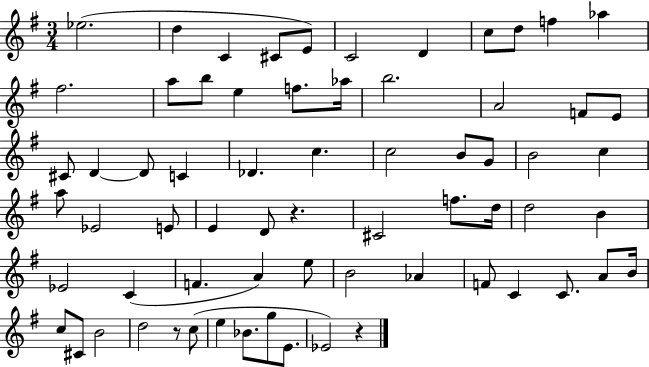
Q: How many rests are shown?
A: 3